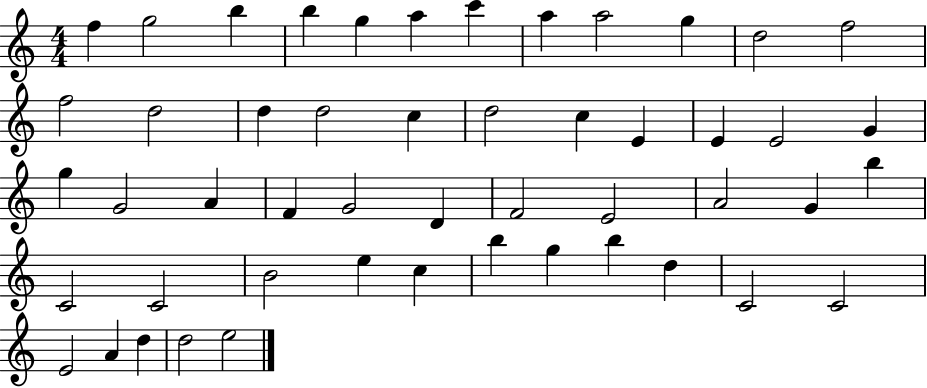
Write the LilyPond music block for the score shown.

{
  \clef treble
  \numericTimeSignature
  \time 4/4
  \key c \major
  f''4 g''2 b''4 | b''4 g''4 a''4 c'''4 | a''4 a''2 g''4 | d''2 f''2 | \break f''2 d''2 | d''4 d''2 c''4 | d''2 c''4 e'4 | e'4 e'2 g'4 | \break g''4 g'2 a'4 | f'4 g'2 d'4 | f'2 e'2 | a'2 g'4 b''4 | \break c'2 c'2 | b'2 e''4 c''4 | b''4 g''4 b''4 d''4 | c'2 c'2 | \break e'2 a'4 d''4 | d''2 e''2 | \bar "|."
}